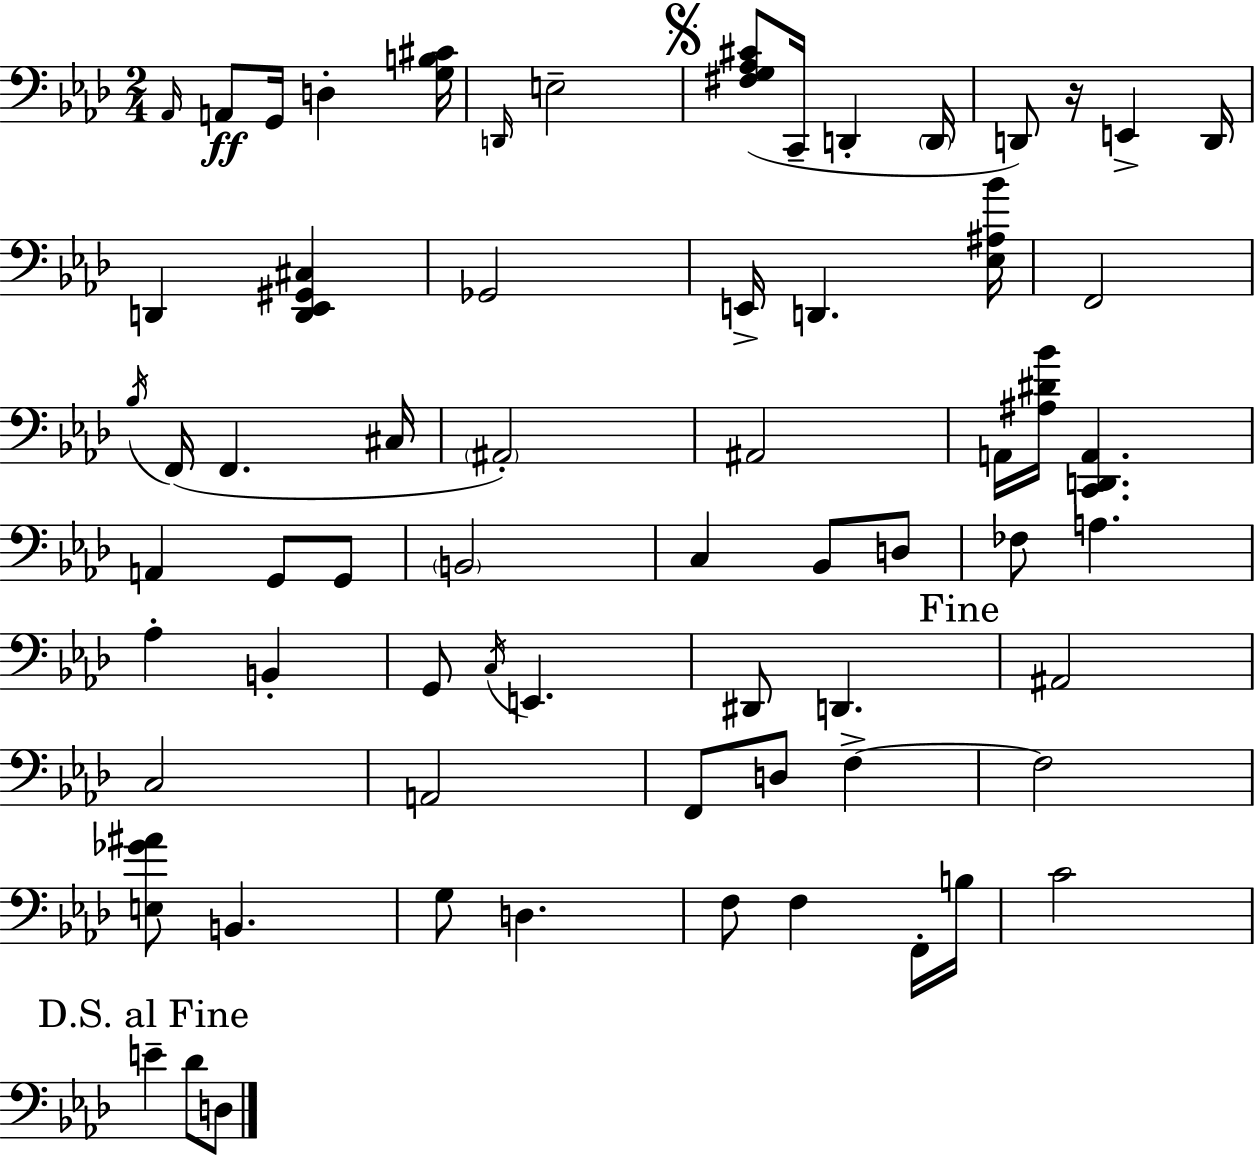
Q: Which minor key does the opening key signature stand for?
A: F minor